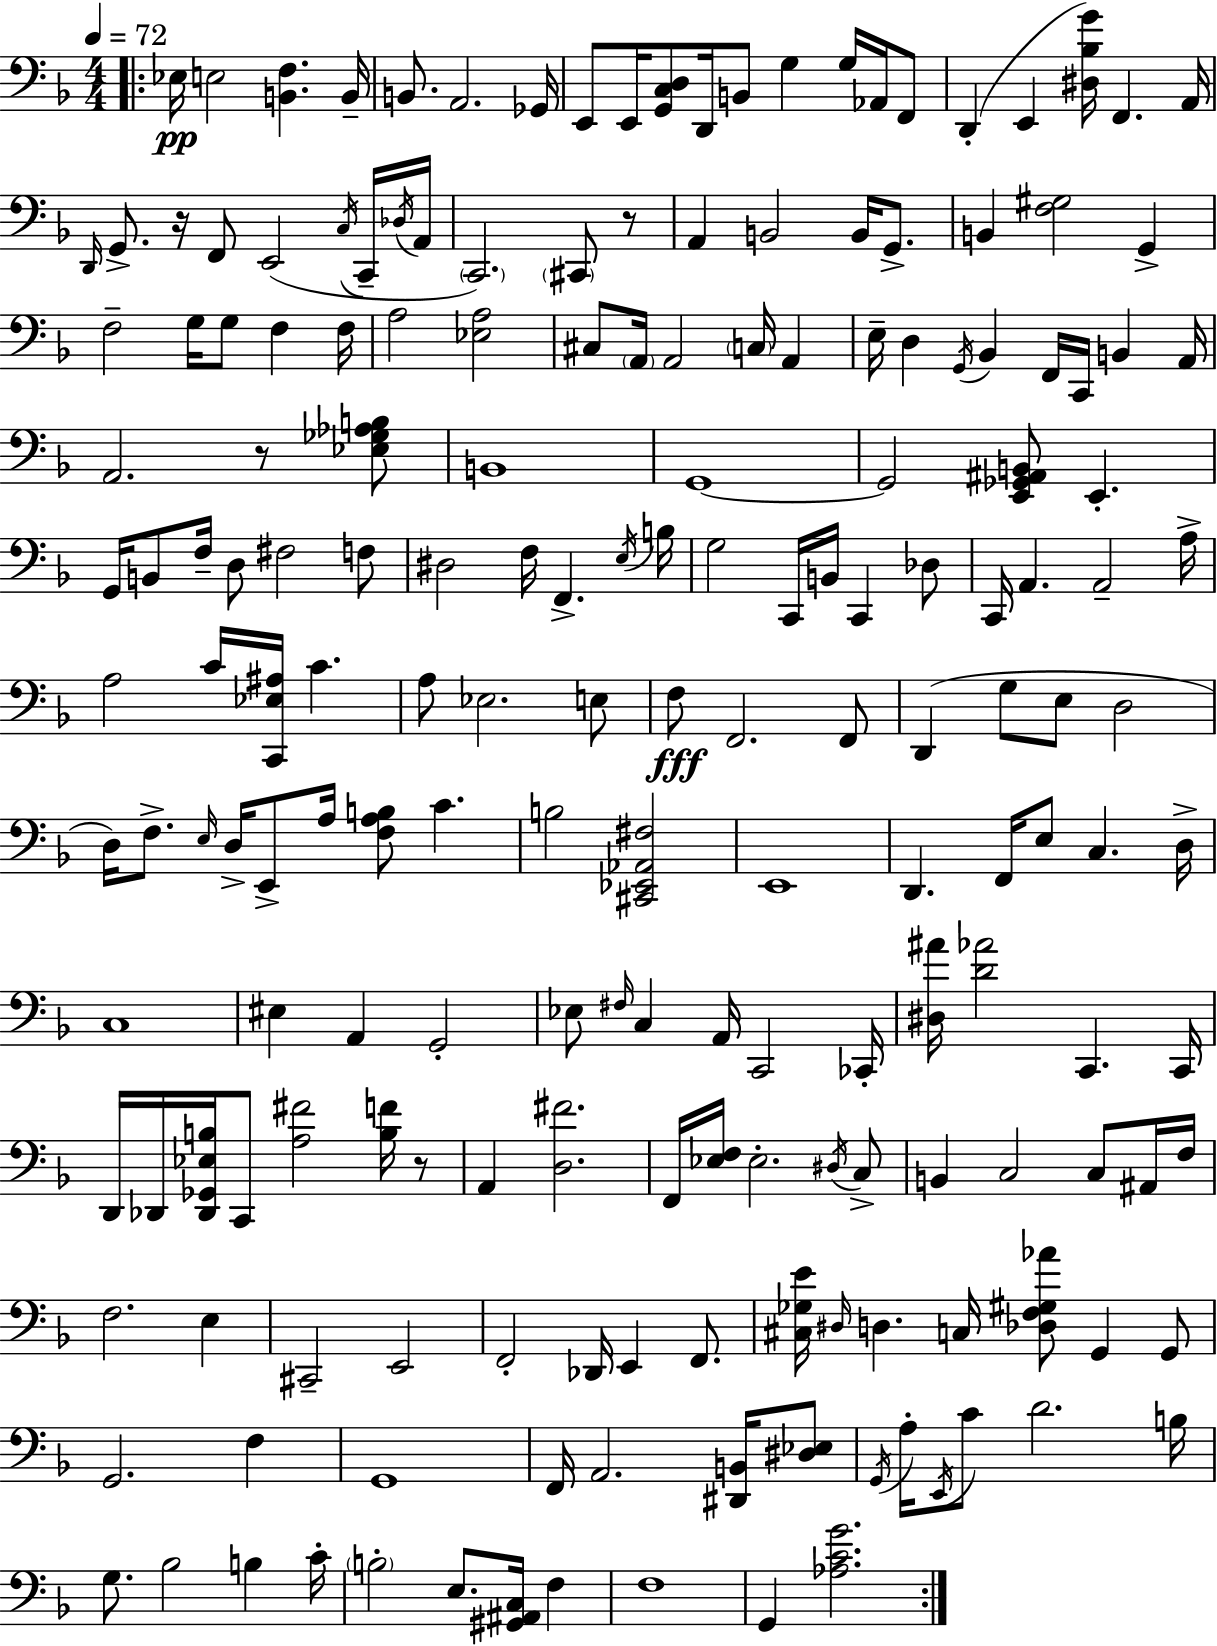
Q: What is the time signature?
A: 4/4